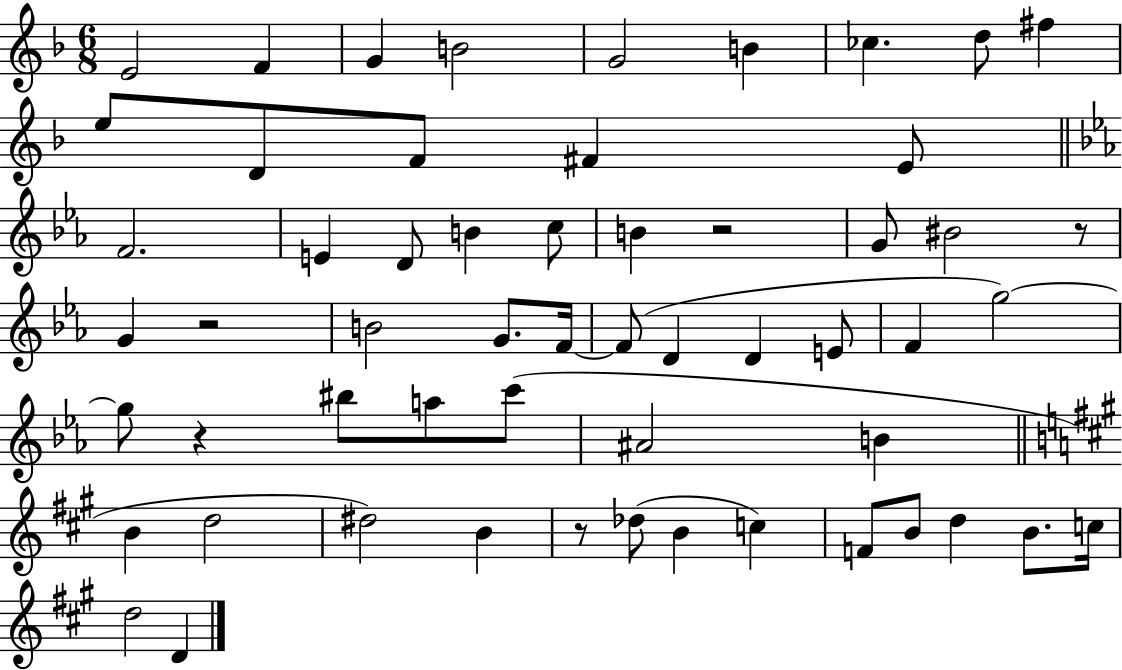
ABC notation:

X:1
T:
M:6/8
L:1/8
K:F
E4 F2 | G2 =B4 | G4 =B2 | _c3 d ^f2 |
e D F ^F2 E ||
K:Eb
F6 | =E2 D =B2 c | =B2 z4 | G ^B4 z |
G2 z4 | =B4 G3/2 F/2- | (F D2 D2 =E | F2 g4-) |
g z2 ^b =a (c' | ^A4 =B2 ||
K:A
B2 d4 | ^d4) B2 | z (_d B2 =c2) | =F B d2 B3/2 =c/2 |
d4 D2 |]